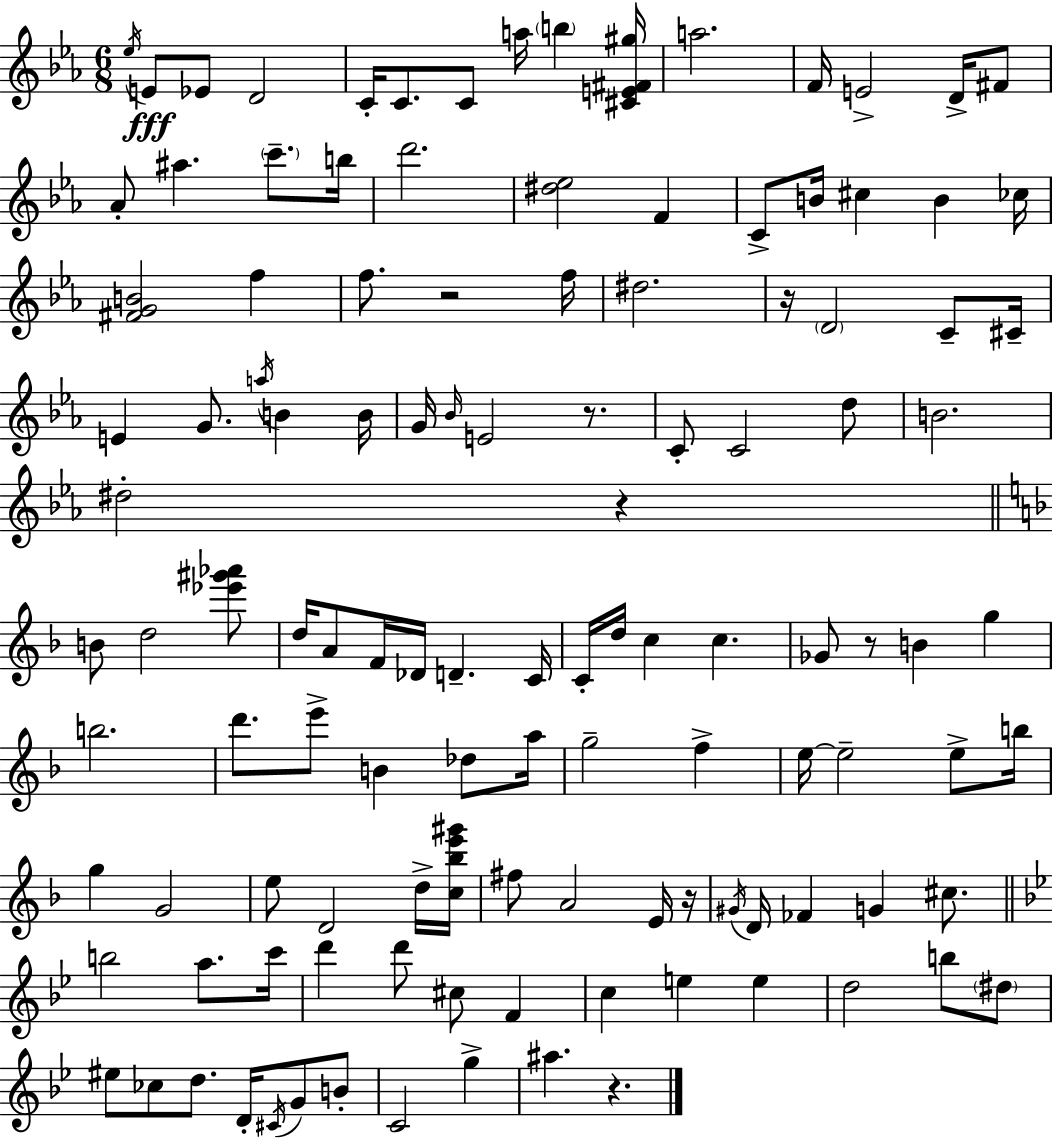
X:1
T:
M:6/8
L:1/8
K:Cm
{/e/2} !fff!=E _E D4 | .C/2 C3/2 C =a/2 =b2 [^C=E^F^g]/2 | =a6 | F/2 !accent!=E4 !accent!D/2 ^F |
.A ^a3 !tenuto!c'3/2 =b/2 | d'6 | [^de]4 F2 | !accent!C =B/2 ^c2 =B2 _c/2 |
[^FG=B]4 =f2 | f3/2 z4 f/2 | ^d6 | z/2 D4 !tenuto!C !tenuto!^C/2 |
=E2 G3/2 {/=a/2} =B2 =B/2 | G/2 {B/2} =E4 z3/2 | .C C4 d | =B6 |
.^d4 z2 ||
K:Dm
=B d4 [_e'^g'_a'] | d/2 A F/2 _D/2 !tenuto!=D3 C/2 | .C/2 d/2 c2 c3 | _G z =B2 =g2 |
=b6 | d'3/2 !accent!e' =B2 _d a/2 | !tenuto!g4 !accent!f2 | e/2- !tenuto!e4 !accent!e =b/2 |
g2 G4 | e D4 !accent!d/2 [cbe'^g']/2 | ^f A4 E/2 z/2 | {/^G/2} D/2 _F2 =G2 ^c3/2 ||
K:Gm
=b4 a3/2 c'/2 | d'2 d' ^c F2 | c2 =e2 =e2 | d4 =b ^d |
^e _c d3/2 .D/2 {/^C/2} G .=B | C4 !accent!g2 | ^a3 z3 |]